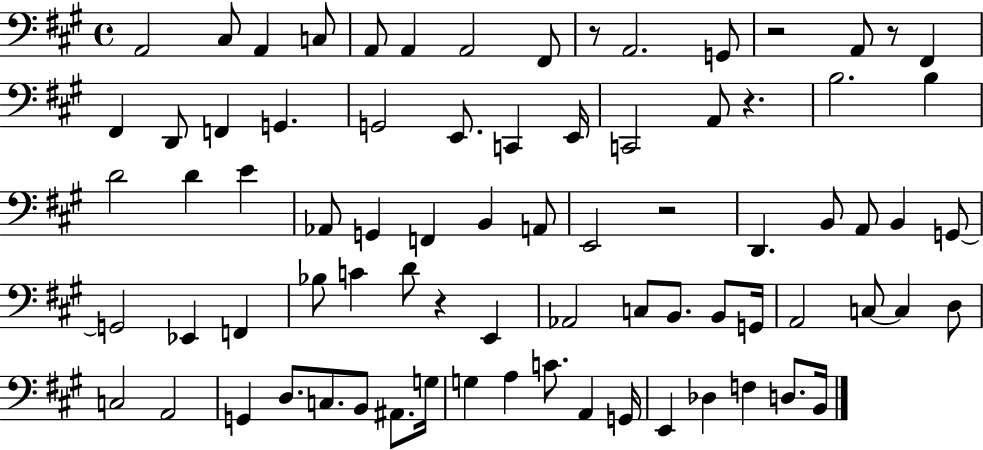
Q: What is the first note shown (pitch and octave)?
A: A2